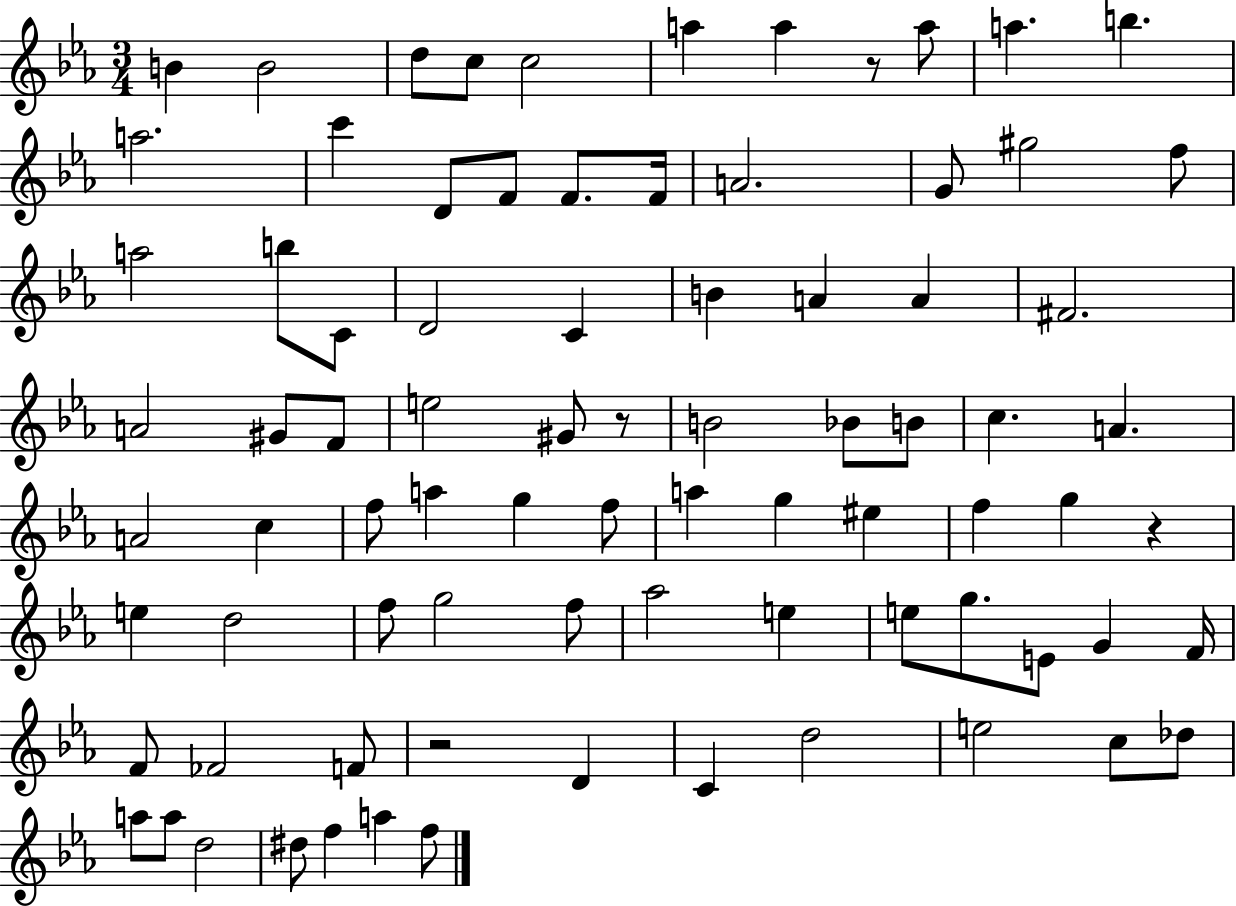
{
  \clef treble
  \numericTimeSignature
  \time 3/4
  \key ees \major
  b'4 b'2 | d''8 c''8 c''2 | a''4 a''4 r8 a''8 | a''4. b''4. | \break a''2. | c'''4 d'8 f'8 f'8. f'16 | a'2. | g'8 gis''2 f''8 | \break a''2 b''8 c'8 | d'2 c'4 | b'4 a'4 a'4 | fis'2. | \break a'2 gis'8 f'8 | e''2 gis'8 r8 | b'2 bes'8 b'8 | c''4. a'4. | \break a'2 c''4 | f''8 a''4 g''4 f''8 | a''4 g''4 eis''4 | f''4 g''4 r4 | \break e''4 d''2 | f''8 g''2 f''8 | aes''2 e''4 | e''8 g''8. e'8 g'4 f'16 | \break f'8 fes'2 f'8 | r2 d'4 | c'4 d''2 | e''2 c''8 des''8 | \break a''8 a''8 d''2 | dis''8 f''4 a''4 f''8 | \bar "|."
}